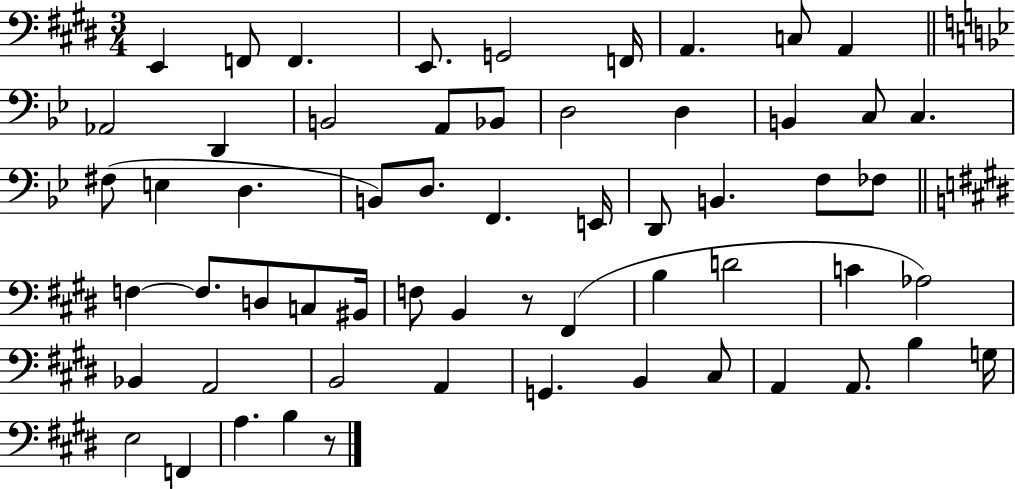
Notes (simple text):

E2/q F2/e F2/q. E2/e. G2/h F2/s A2/q. C3/e A2/q Ab2/h D2/q B2/h A2/e Bb2/e D3/h D3/q B2/q C3/e C3/q. F#3/e E3/q D3/q. B2/e D3/e. F2/q. E2/s D2/e B2/q. F3/e Fb3/e F3/q F3/e. D3/e C3/e B#2/s F3/e B2/q R/e F#2/q B3/q D4/h C4/q Ab3/h Bb2/q A2/h B2/h A2/q G2/q. B2/q C#3/e A2/q A2/e. B3/q G3/s E3/h F2/q A3/q. B3/q R/e